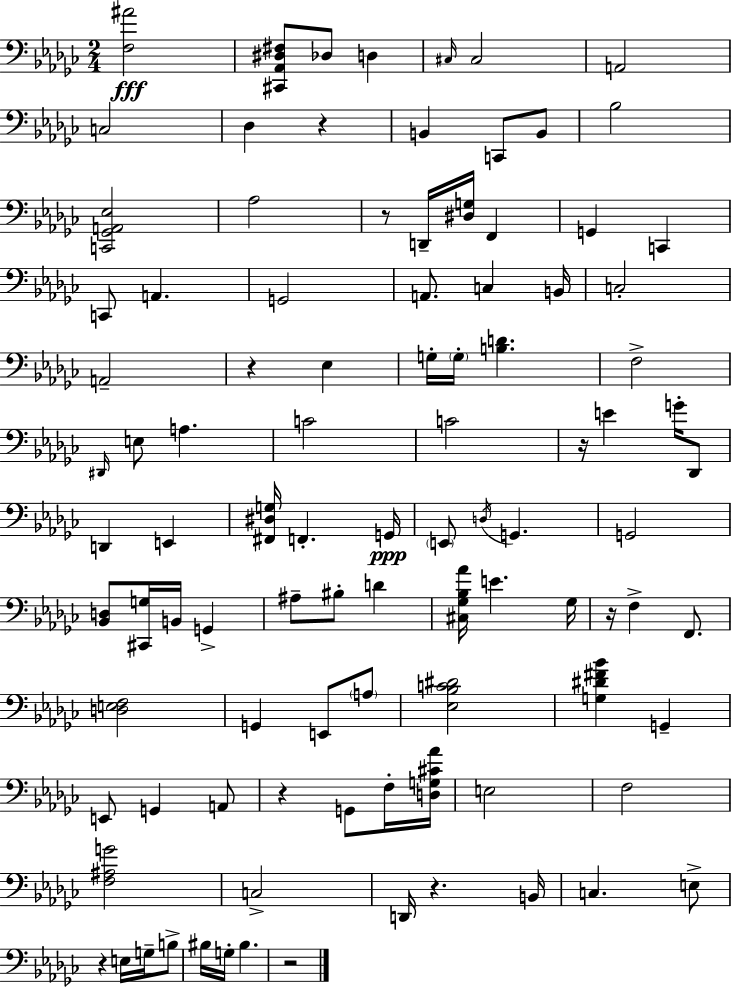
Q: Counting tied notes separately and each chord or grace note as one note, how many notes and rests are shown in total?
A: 98